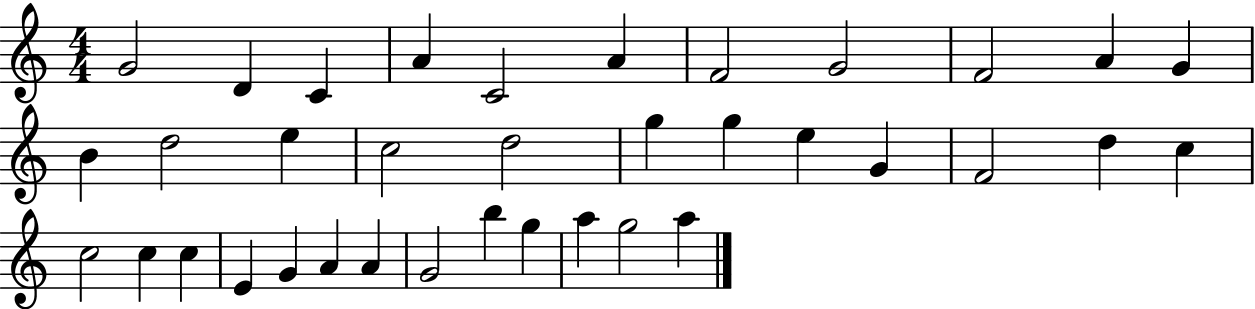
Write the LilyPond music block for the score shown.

{
  \clef treble
  \numericTimeSignature
  \time 4/4
  \key c \major
  g'2 d'4 c'4 | a'4 c'2 a'4 | f'2 g'2 | f'2 a'4 g'4 | \break b'4 d''2 e''4 | c''2 d''2 | g''4 g''4 e''4 g'4 | f'2 d''4 c''4 | \break c''2 c''4 c''4 | e'4 g'4 a'4 a'4 | g'2 b''4 g''4 | a''4 g''2 a''4 | \break \bar "|."
}